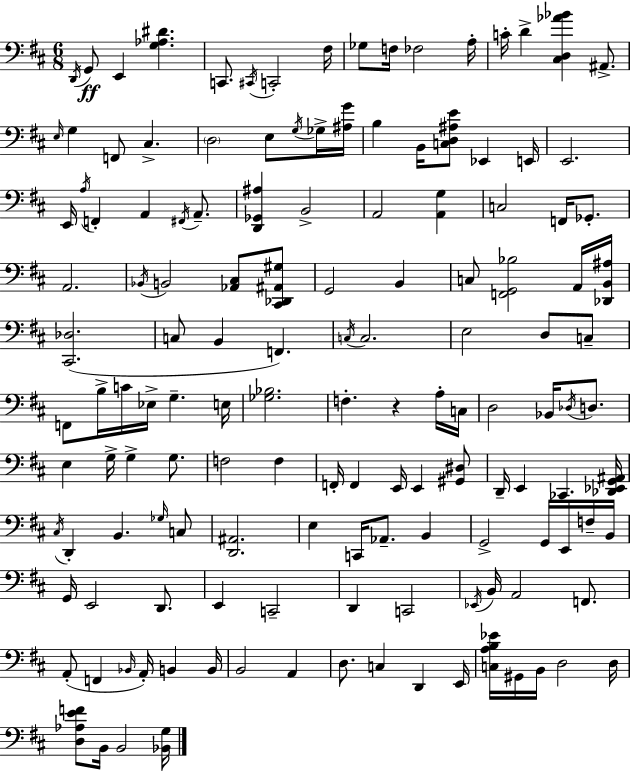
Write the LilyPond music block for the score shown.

{
  \clef bass
  \numericTimeSignature
  \time 6/8
  \key d \major
  \acciaccatura { d,16 }\ff g,8 e,4 <g aes dis'>4. | c,8. \acciaccatura { cis,16 } c,2-. fis16 | ges8 f16 fes2 a16-. | c'16-. d'4-> <cis d aes' bes'>4 ais,8.-> | \break \grace { e16 } g4 f,8 cis4.-> | \parenthesize d2 e8 \acciaccatura { g16 } ges16-> <ais g'>16 | b4 b,16 <c d ais e'>8 ees,4 e,16 | e,2. | \break e,16 \acciaccatura { a16 } f,4-. a,4 \acciaccatura { fis,16 } a,8.-- | <d, ges, ais>4 b,2-> | a,2 <a, g>4 | c2 f,16 ges,8.-. | \break a,2. | \acciaccatura { bes,16 } b,2 <aes, cis>8 <cis, des, ais, gis>8 | g,2 b,4 | c8 <f, g, bes>2 a,16 <des, b, ais>16 | \break <cis, des>2.( | c8 b,4 f,4.) | \acciaccatura { c16 } c2. | e2 d8 c8-- | \break f,8 b16-> c'16 ees16-> g4.-- e16 | <ges bes>2. | f4.-. r4 a16-. c16 | d2 bes,16 \acciaccatura { des16 } d8. | \break e4 g16-> g4-> g8. | f2 f4 | f,16-. f,4 e,16 e,4 <gis, dis>8 | d,16-- e,4 ces,4. <des, ees, g, ais,>16 | \break \acciaccatura { cis16 } d,4-. b,4. \grace { ges16 } c8 | <d, ais,>2. | e4 c,16 aes,8.-- b,4 | g,2-> g,16 e,16 f16-- b,16 | \break g,16 e,2 d,8. | e,4 c,2-- | d,4 c,2 | \acciaccatura { ees,16 } b,16 a,2 f,8. | \break a,8-.( f,4 \grace { bes,16 } a,16-.) b,4 b,16 | b,2 a,4 | d8. c4 d,4 e,16 | <c a b ees'>16 gis,16 b,16 d2 d16 | \break <d aes e' f'>8 b,16 b,2 <bes, g>16 | \bar "|."
}